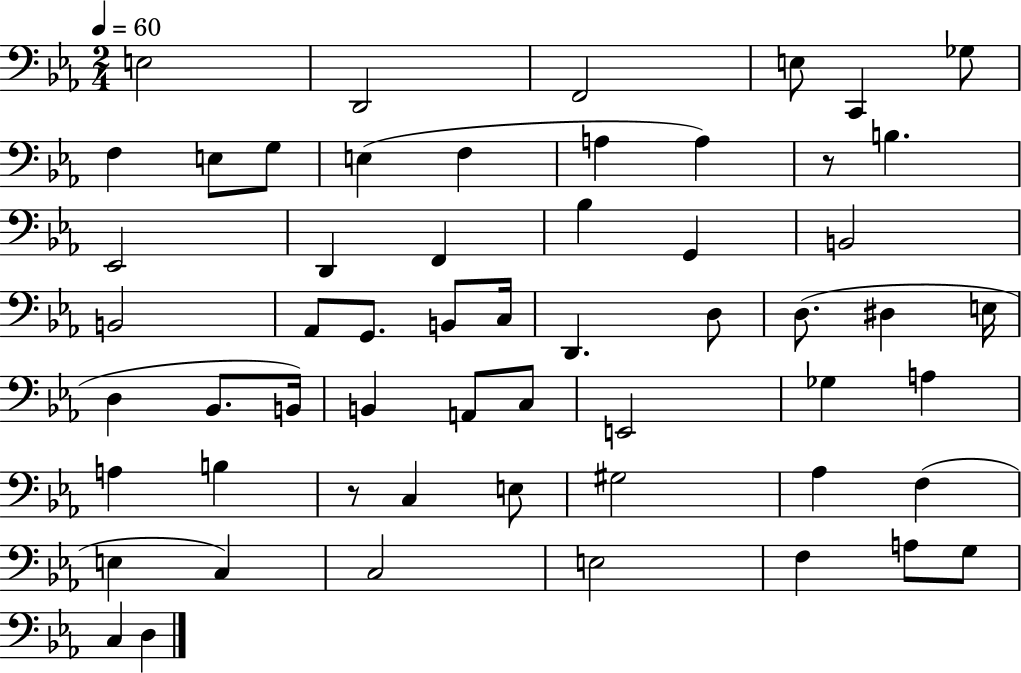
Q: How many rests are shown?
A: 2